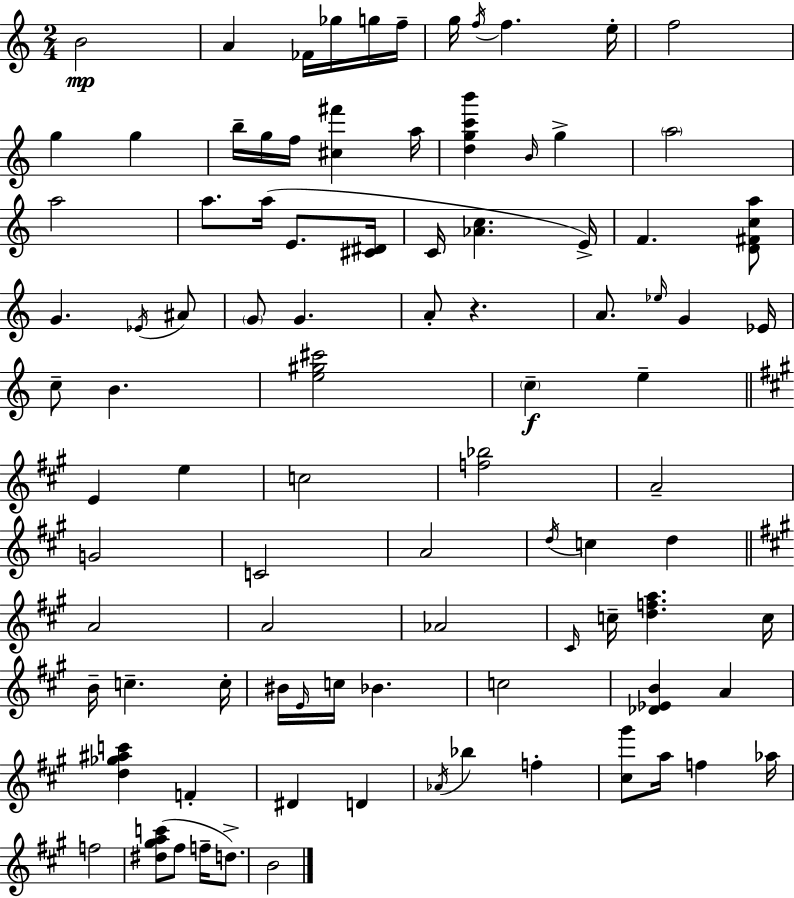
{
  \clef treble
  \numericTimeSignature
  \time 2/4
  \key c \major
  b'2\mp | a'4 fes'16 ges''16 g''16 f''16-- | g''16 \acciaccatura { f''16 } f''4. e''16-. | f''2 | \break g''4 g''4 | b''16-- g''16 f''16 <cis'' fis'''>4 a''16 | <d'' g'' c''' b'''>4 \grace { b'16 } g''4-> | \parenthesize a''2 | \break a''2 | a''8. a''16( e'8. <cis' dis'>16 | c'16 <aes' c''>4. e'16->) | f'4. <d' fis' c'' a''>8 | \break g'4. \acciaccatura { ees'16 } ais'8 | \parenthesize g'8 g'4. | a'8-. r4. | a'8. \grace { ees''16 } g'4 ees'16 | \break c''8-- b'4. | <e'' gis'' cis'''>2 | \parenthesize c''4--\f e''4-- | \bar "||" \break \key a \major e'4 e''4 | c''2 | <f'' bes''>2 | a'2-- | \break g'2 | c'2 | a'2 | \acciaccatura { d''16 } c''4 d''4 | \break \bar "||" \break \key a \major a'2 | a'2 | aes'2 | \grace { cis'16 } c''16-- <d'' f'' a''>4. c''16 | \break b'16-- c''4.-- c''16-. | bis'16 \grace { e'16 } c''16 bes'4. | c''2 | <des' ees' b'>4 a'4 | \break <d'' ges'' ais'' c'''>4 f'4-. | dis'4 d'4 | \acciaccatura { aes'16 } bes''4 f''4-. | <cis'' gis'''>8 a''16 f''4 aes''16 | \break f''2 | <dis'' gis'' a'' c'''>8( fis''8 f''16-- d''8.->) | b'2 | \bar "|."
}